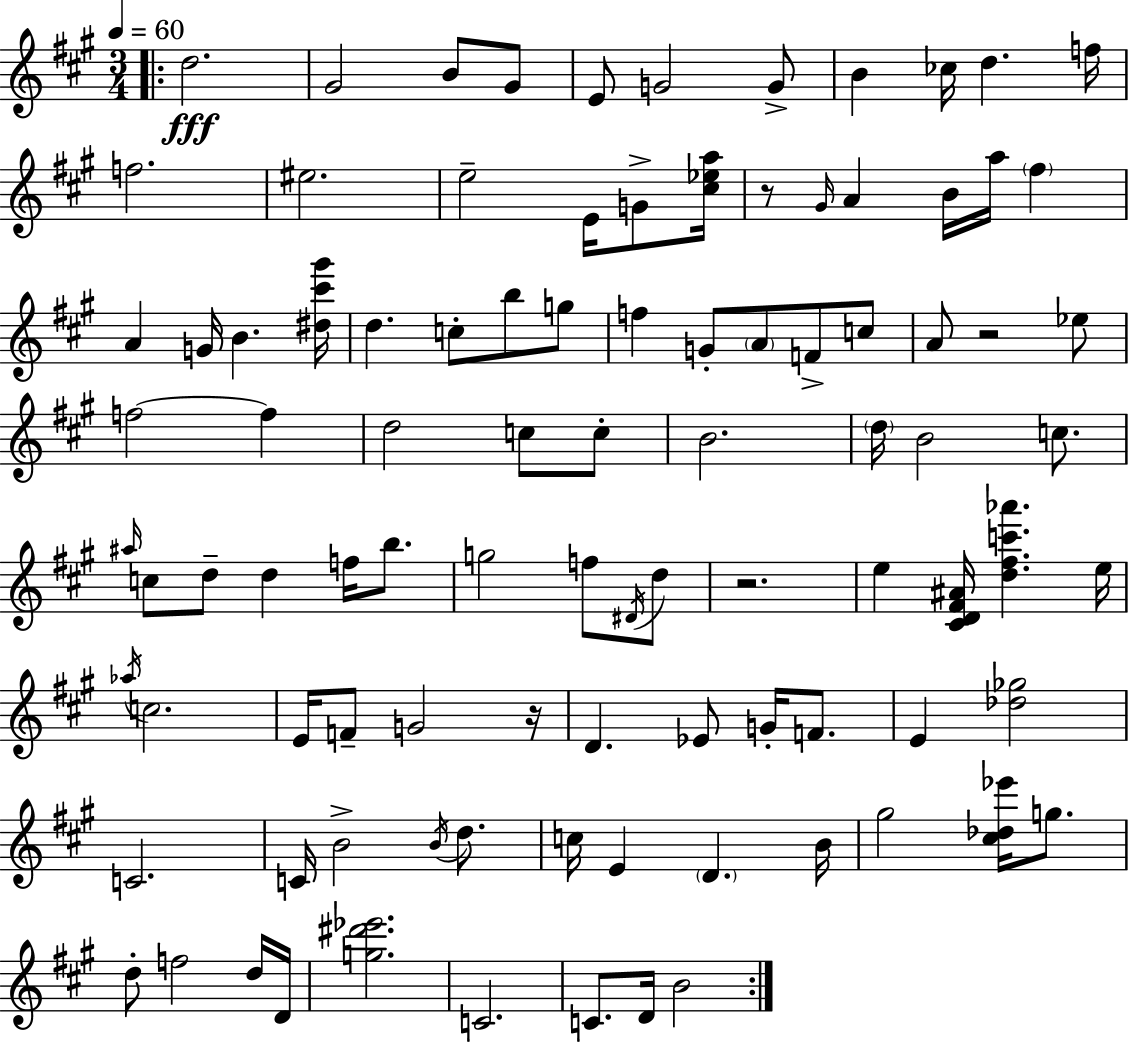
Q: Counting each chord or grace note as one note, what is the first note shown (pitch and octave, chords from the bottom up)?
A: D5